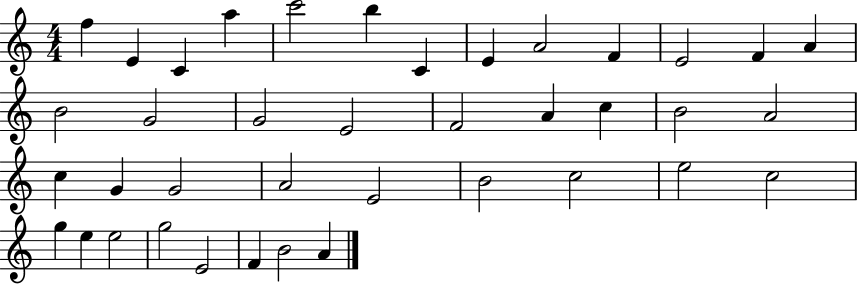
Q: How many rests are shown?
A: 0